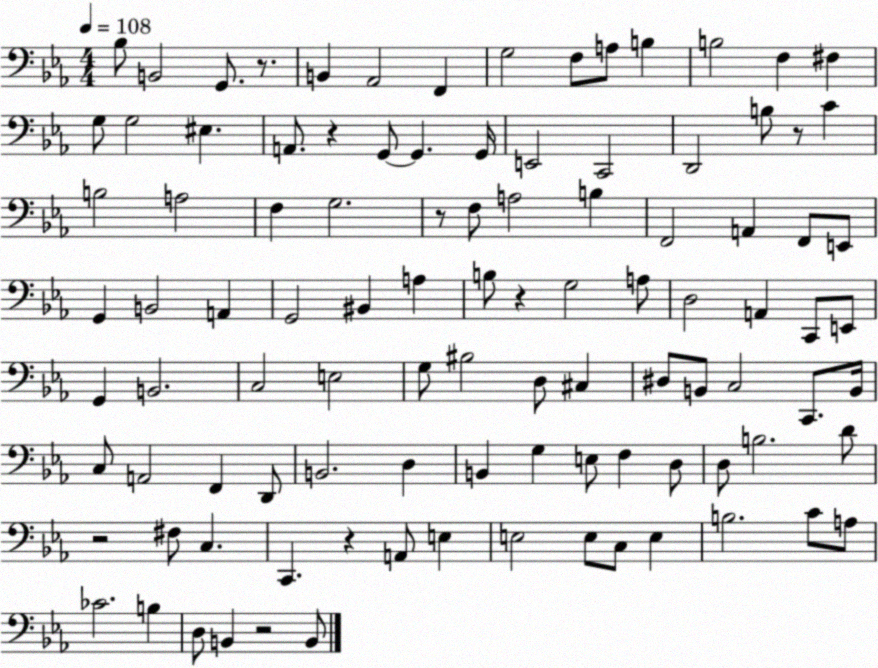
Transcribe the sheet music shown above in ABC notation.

X:1
T:
M:4/4
L:1/8
Q:1/4=108
K:Eb clef=bass
B, =B,,4 G,,3/2 z3/2 | =B,,2 A,,4 F,,2 | G,4 F, =A, =B,2 | =B,4 F,2 ^F,2 |
G, G,4 ^E,3 | =A,,3/2 z2 G,,- G,,3 G,,/2 | =E,,4 C,,4 | D,,4 =B, z C2 |
=B,4 =A,4 | F,2 G,6 | z F, =A,4 =B,2 | F,,4 =A,,2 F,, =E,, |
G,,2 =B,,4 =A,,2 | G,,4 ^B,,2 =A,2 | =B, z2 G,4 =A, | D,4 =A,,2 C,, =E,, |
G,,2 =B,,6 | C,4 =E,4 | G, ^B,4 D, ^C,2 | ^D, =B,, C,4 C,,3/2 =B,,/2 |
C, =A,,4 F,,2 D,, | =B,,6 D,2 | =B,,2 G,2 =E, F,2 D, | D, =B,6 D |
z4 ^F, C,3 | C,,3 z2 =A,, =E,2 | =E,4 =E, C, =E,2 | =B,6 C =A, |
_C6 =B,2 | D, =B,,2 z4 =B,, |]